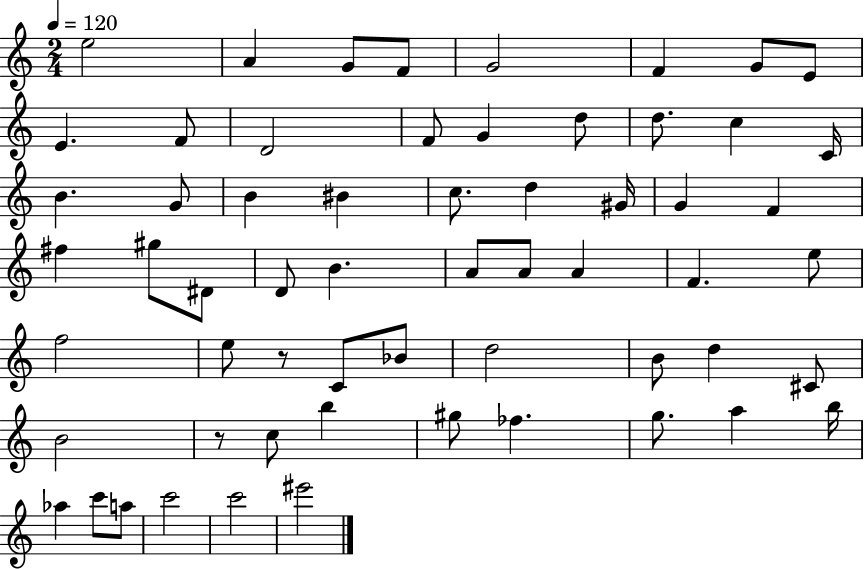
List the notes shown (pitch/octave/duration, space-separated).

E5/h A4/q G4/e F4/e G4/h F4/q G4/e E4/e E4/q. F4/e D4/h F4/e G4/q D5/e D5/e. C5/q C4/s B4/q. G4/e B4/q B#4/q C5/e. D5/q G#4/s G4/q F4/q F#5/q G#5/e D#4/e D4/e B4/q. A4/e A4/e A4/q F4/q. E5/e F5/h E5/e R/e C4/e Bb4/e D5/h B4/e D5/q C#4/e B4/h R/e C5/e B5/q G#5/e Fb5/q. G5/e. A5/q B5/s Ab5/q C6/e A5/e C6/h C6/h E#6/h